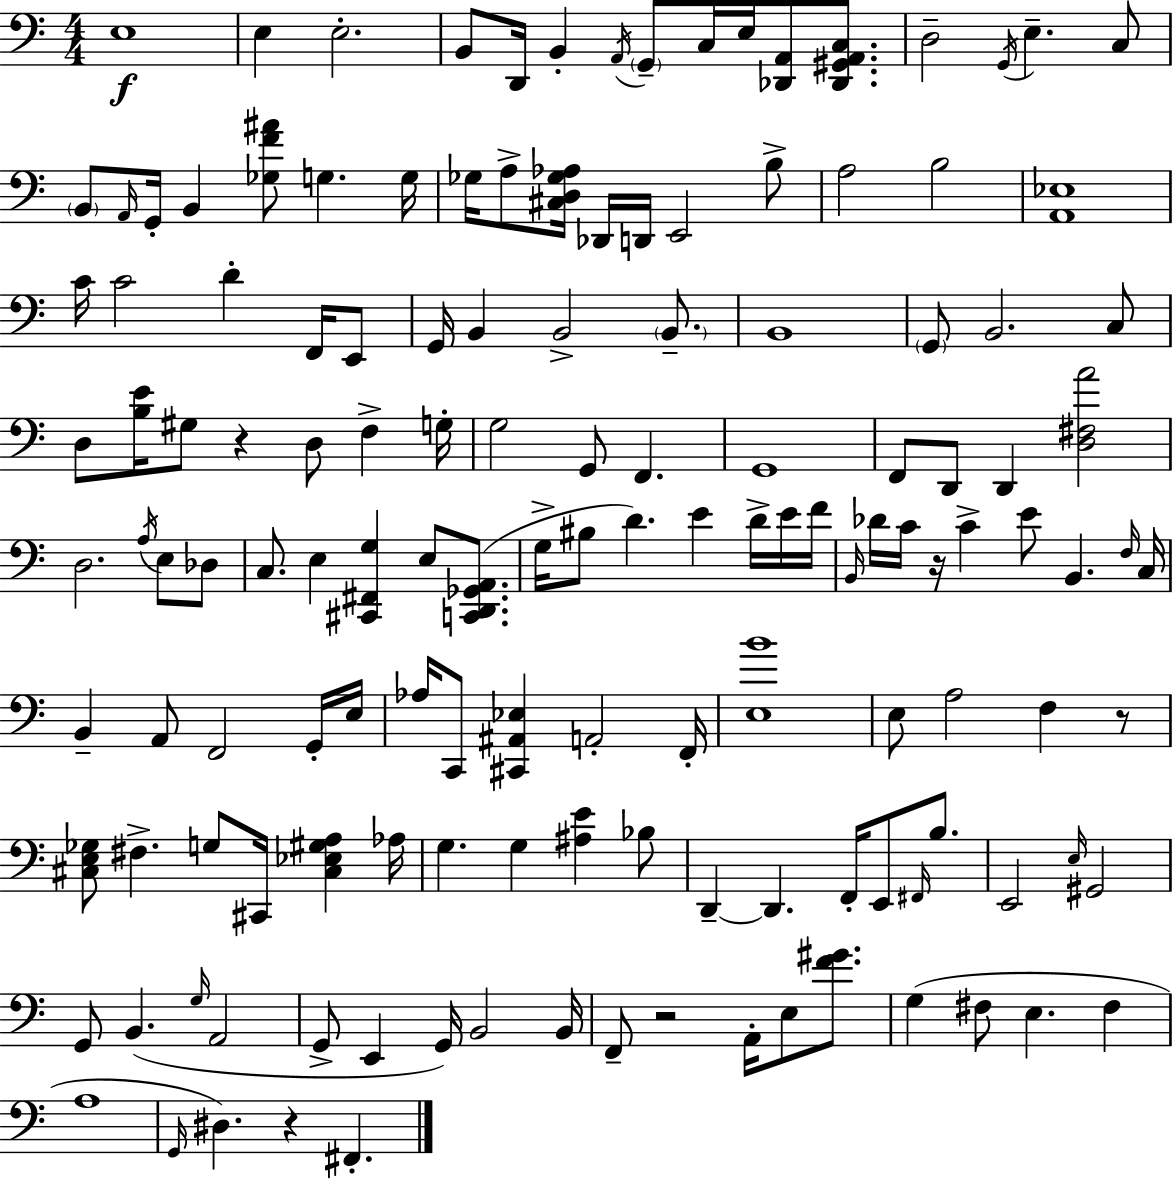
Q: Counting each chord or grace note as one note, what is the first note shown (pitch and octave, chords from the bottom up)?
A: E3